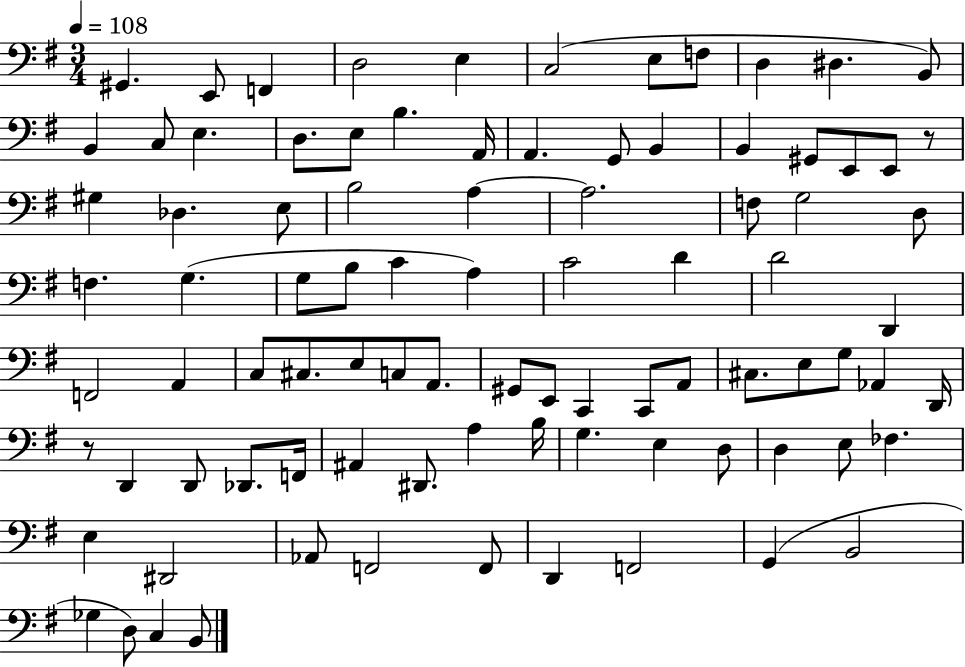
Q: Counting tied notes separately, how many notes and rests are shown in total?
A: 90